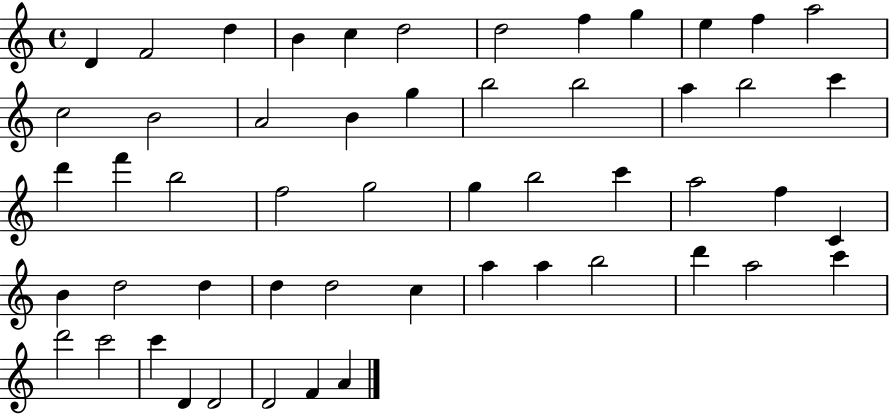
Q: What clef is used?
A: treble